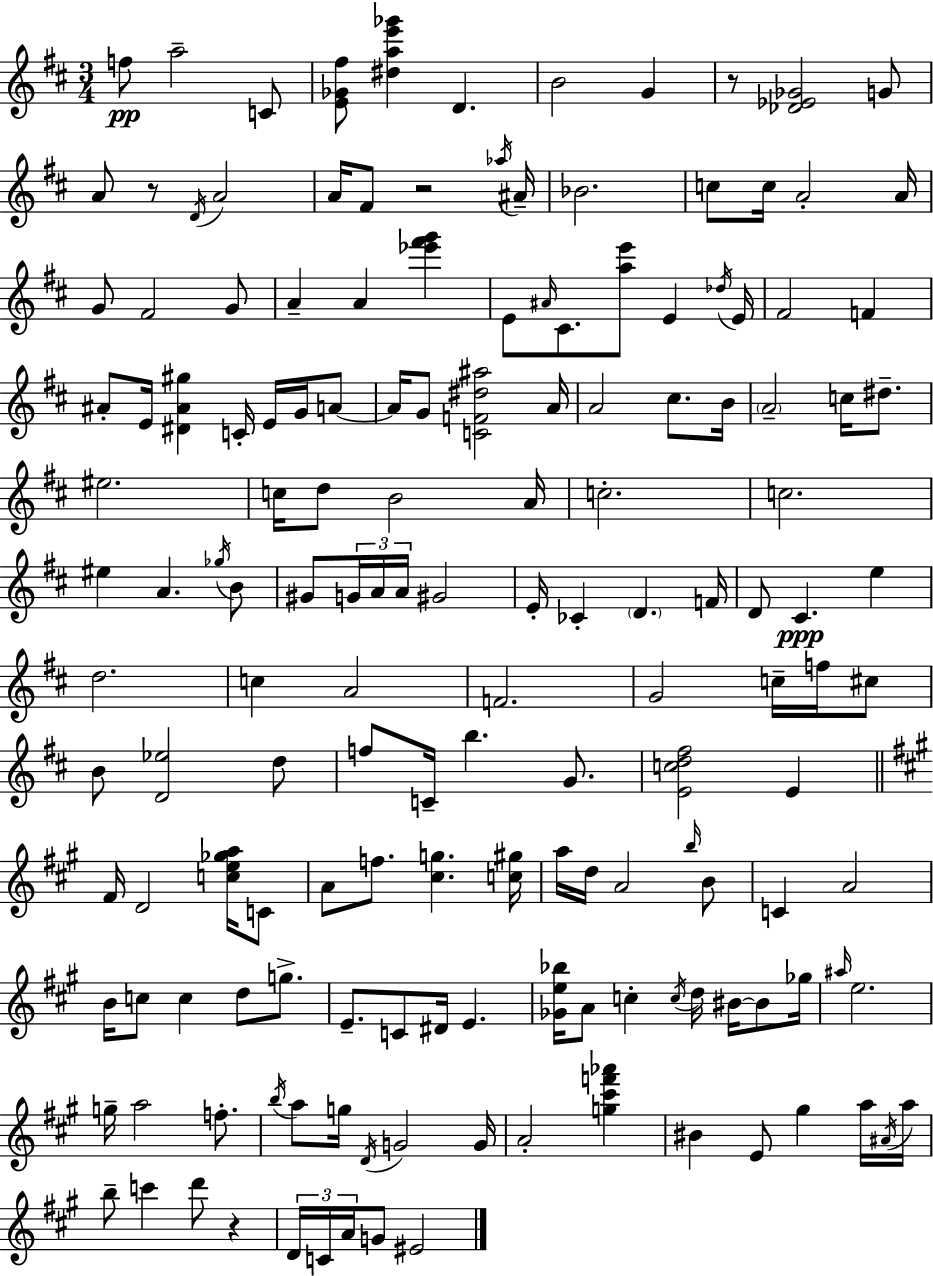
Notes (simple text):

F5/e A5/h C4/e [E4,Gb4,F#5]/e [D#5,A5,E6,Gb6]/q D4/q. B4/h G4/q R/e [Db4,Eb4,Gb4]/h G4/e A4/e R/e {D4/s} A4/h A4/s F#4/e R/h {Ab5/s} A#4/s Bb4/h. C5/e C5/s A4/h A4/s G4/e F#4/h G4/e A4/q A4/q [Eb6,F#6,G6]/q E4/e {A#4/s} C#4/e. [A5,E6]/e E4/q {Db5/s} E4/s F#4/h F4/q A#4/e E4/s [D#4,A#4,G#5]/q C4/s E4/s G4/s A4/e A4/s G4/e [C4,F4,D#5,A#5]/h A4/s A4/h C#5/e. B4/s A4/h C5/s D#5/e. E#5/h. C5/s D5/e B4/h A4/s C5/h. C5/h. E#5/q A4/q. {Gb5/s} B4/e G#4/e 3(G4/s A4/s A4/s) G#4/h E4/s Cb4/q D4/q. F4/s D4/e C#4/q. E5/q D5/h. C5/q A4/h F4/h. G4/h C5/s F5/s C#5/e B4/e [D4,Eb5]/h D5/e F5/e C4/s B5/q. G4/e. [E4,C5,D5,F#5]/h E4/q F#4/s D4/h [C5,E5,Gb5,A5]/s C4/e A4/e F5/e. [C#5,G5]/q. [C5,G#5]/s A5/s D5/s A4/h {B5/s} B4/e C4/q A4/h B4/s C5/e C5/q D5/e G5/e. E4/e. C4/e D#4/s E4/q. [Gb4,E5,Bb5]/s A4/e C5/q {C5/s} D5/s B#4/s B#4/e Gb5/s {A#5/s} E5/h. G5/s A5/h F5/e. {B5/s} A5/e G5/s {D4/s} G4/h G4/s A4/h [G5,C#6,F6,Ab6]/q B#4/q E4/e G#5/q A5/s {A#4/s} A5/s B5/e C6/q D6/e R/q 3(D4/s C4/s A4/s) G4/e E#4/h